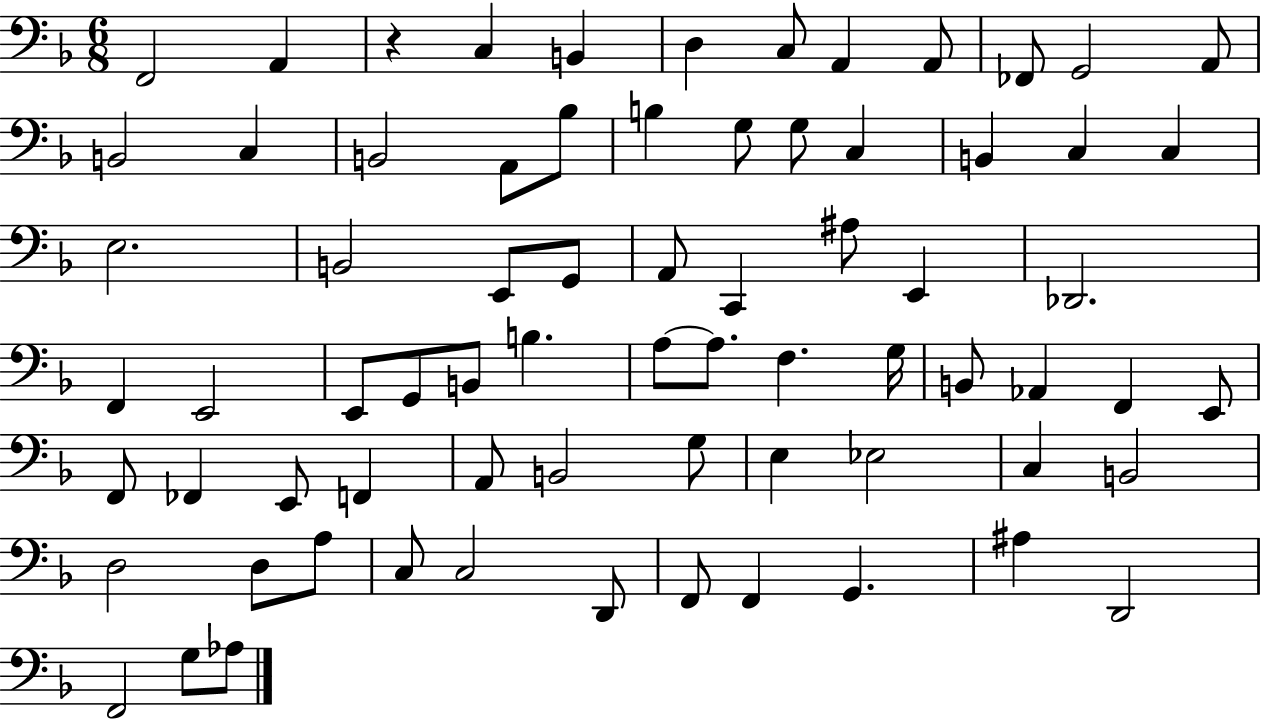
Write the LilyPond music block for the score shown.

{
  \clef bass
  \numericTimeSignature
  \time 6/8
  \key f \major
  f,2 a,4 | r4 c4 b,4 | d4 c8 a,4 a,8 | fes,8 g,2 a,8 | \break b,2 c4 | b,2 a,8 bes8 | b4 g8 g8 c4 | b,4 c4 c4 | \break e2. | b,2 e,8 g,8 | a,8 c,4 ais8 e,4 | des,2. | \break f,4 e,2 | e,8 g,8 b,8 b4. | a8~ a8. f4. g16 | b,8 aes,4 f,4 e,8 | \break f,8 fes,4 e,8 f,4 | a,8 b,2 g8 | e4 ees2 | c4 b,2 | \break d2 d8 a8 | c8 c2 d,8 | f,8 f,4 g,4. | ais4 d,2 | \break f,2 g8 aes8 | \bar "|."
}